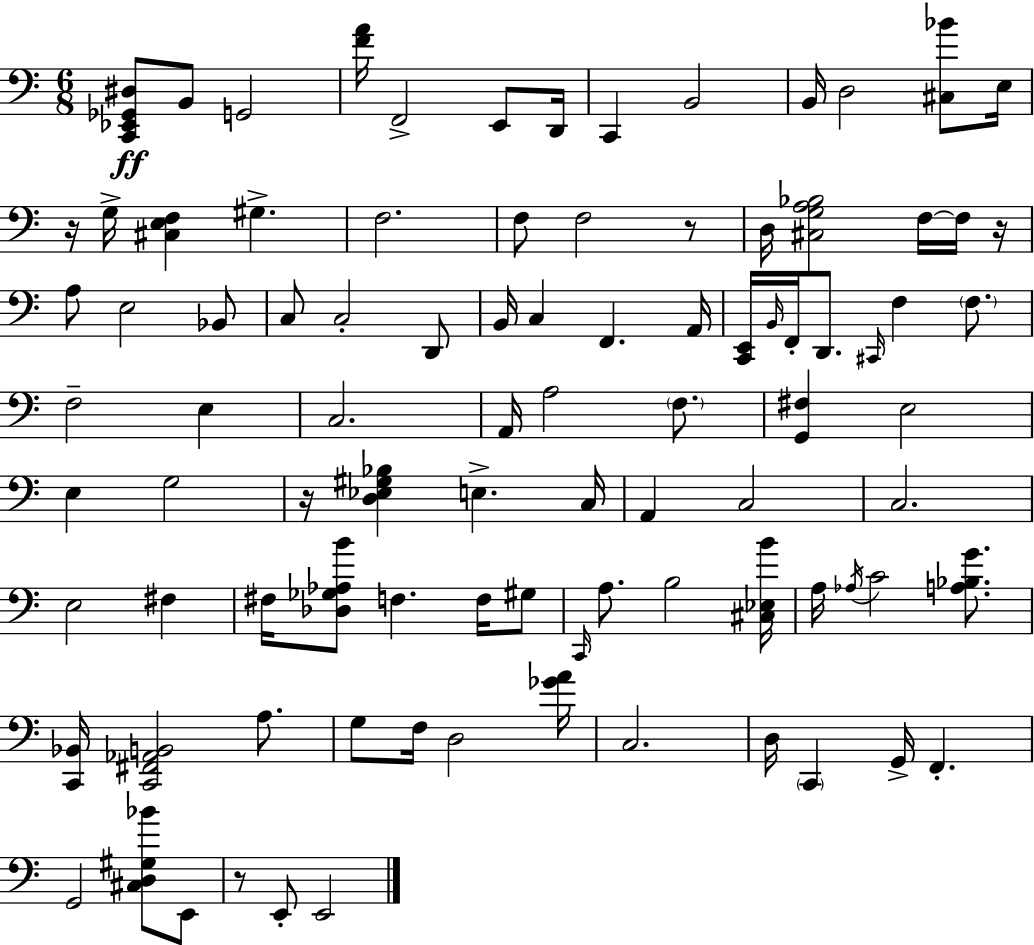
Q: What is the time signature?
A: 6/8